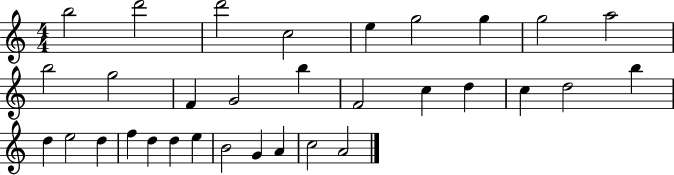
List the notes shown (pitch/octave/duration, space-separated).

B5/h D6/h D6/h C5/h E5/q G5/h G5/q G5/h A5/h B5/h G5/h F4/q G4/h B5/q F4/h C5/q D5/q C5/q D5/h B5/q D5/q E5/h D5/q F5/q D5/q D5/q E5/q B4/h G4/q A4/q C5/h A4/h